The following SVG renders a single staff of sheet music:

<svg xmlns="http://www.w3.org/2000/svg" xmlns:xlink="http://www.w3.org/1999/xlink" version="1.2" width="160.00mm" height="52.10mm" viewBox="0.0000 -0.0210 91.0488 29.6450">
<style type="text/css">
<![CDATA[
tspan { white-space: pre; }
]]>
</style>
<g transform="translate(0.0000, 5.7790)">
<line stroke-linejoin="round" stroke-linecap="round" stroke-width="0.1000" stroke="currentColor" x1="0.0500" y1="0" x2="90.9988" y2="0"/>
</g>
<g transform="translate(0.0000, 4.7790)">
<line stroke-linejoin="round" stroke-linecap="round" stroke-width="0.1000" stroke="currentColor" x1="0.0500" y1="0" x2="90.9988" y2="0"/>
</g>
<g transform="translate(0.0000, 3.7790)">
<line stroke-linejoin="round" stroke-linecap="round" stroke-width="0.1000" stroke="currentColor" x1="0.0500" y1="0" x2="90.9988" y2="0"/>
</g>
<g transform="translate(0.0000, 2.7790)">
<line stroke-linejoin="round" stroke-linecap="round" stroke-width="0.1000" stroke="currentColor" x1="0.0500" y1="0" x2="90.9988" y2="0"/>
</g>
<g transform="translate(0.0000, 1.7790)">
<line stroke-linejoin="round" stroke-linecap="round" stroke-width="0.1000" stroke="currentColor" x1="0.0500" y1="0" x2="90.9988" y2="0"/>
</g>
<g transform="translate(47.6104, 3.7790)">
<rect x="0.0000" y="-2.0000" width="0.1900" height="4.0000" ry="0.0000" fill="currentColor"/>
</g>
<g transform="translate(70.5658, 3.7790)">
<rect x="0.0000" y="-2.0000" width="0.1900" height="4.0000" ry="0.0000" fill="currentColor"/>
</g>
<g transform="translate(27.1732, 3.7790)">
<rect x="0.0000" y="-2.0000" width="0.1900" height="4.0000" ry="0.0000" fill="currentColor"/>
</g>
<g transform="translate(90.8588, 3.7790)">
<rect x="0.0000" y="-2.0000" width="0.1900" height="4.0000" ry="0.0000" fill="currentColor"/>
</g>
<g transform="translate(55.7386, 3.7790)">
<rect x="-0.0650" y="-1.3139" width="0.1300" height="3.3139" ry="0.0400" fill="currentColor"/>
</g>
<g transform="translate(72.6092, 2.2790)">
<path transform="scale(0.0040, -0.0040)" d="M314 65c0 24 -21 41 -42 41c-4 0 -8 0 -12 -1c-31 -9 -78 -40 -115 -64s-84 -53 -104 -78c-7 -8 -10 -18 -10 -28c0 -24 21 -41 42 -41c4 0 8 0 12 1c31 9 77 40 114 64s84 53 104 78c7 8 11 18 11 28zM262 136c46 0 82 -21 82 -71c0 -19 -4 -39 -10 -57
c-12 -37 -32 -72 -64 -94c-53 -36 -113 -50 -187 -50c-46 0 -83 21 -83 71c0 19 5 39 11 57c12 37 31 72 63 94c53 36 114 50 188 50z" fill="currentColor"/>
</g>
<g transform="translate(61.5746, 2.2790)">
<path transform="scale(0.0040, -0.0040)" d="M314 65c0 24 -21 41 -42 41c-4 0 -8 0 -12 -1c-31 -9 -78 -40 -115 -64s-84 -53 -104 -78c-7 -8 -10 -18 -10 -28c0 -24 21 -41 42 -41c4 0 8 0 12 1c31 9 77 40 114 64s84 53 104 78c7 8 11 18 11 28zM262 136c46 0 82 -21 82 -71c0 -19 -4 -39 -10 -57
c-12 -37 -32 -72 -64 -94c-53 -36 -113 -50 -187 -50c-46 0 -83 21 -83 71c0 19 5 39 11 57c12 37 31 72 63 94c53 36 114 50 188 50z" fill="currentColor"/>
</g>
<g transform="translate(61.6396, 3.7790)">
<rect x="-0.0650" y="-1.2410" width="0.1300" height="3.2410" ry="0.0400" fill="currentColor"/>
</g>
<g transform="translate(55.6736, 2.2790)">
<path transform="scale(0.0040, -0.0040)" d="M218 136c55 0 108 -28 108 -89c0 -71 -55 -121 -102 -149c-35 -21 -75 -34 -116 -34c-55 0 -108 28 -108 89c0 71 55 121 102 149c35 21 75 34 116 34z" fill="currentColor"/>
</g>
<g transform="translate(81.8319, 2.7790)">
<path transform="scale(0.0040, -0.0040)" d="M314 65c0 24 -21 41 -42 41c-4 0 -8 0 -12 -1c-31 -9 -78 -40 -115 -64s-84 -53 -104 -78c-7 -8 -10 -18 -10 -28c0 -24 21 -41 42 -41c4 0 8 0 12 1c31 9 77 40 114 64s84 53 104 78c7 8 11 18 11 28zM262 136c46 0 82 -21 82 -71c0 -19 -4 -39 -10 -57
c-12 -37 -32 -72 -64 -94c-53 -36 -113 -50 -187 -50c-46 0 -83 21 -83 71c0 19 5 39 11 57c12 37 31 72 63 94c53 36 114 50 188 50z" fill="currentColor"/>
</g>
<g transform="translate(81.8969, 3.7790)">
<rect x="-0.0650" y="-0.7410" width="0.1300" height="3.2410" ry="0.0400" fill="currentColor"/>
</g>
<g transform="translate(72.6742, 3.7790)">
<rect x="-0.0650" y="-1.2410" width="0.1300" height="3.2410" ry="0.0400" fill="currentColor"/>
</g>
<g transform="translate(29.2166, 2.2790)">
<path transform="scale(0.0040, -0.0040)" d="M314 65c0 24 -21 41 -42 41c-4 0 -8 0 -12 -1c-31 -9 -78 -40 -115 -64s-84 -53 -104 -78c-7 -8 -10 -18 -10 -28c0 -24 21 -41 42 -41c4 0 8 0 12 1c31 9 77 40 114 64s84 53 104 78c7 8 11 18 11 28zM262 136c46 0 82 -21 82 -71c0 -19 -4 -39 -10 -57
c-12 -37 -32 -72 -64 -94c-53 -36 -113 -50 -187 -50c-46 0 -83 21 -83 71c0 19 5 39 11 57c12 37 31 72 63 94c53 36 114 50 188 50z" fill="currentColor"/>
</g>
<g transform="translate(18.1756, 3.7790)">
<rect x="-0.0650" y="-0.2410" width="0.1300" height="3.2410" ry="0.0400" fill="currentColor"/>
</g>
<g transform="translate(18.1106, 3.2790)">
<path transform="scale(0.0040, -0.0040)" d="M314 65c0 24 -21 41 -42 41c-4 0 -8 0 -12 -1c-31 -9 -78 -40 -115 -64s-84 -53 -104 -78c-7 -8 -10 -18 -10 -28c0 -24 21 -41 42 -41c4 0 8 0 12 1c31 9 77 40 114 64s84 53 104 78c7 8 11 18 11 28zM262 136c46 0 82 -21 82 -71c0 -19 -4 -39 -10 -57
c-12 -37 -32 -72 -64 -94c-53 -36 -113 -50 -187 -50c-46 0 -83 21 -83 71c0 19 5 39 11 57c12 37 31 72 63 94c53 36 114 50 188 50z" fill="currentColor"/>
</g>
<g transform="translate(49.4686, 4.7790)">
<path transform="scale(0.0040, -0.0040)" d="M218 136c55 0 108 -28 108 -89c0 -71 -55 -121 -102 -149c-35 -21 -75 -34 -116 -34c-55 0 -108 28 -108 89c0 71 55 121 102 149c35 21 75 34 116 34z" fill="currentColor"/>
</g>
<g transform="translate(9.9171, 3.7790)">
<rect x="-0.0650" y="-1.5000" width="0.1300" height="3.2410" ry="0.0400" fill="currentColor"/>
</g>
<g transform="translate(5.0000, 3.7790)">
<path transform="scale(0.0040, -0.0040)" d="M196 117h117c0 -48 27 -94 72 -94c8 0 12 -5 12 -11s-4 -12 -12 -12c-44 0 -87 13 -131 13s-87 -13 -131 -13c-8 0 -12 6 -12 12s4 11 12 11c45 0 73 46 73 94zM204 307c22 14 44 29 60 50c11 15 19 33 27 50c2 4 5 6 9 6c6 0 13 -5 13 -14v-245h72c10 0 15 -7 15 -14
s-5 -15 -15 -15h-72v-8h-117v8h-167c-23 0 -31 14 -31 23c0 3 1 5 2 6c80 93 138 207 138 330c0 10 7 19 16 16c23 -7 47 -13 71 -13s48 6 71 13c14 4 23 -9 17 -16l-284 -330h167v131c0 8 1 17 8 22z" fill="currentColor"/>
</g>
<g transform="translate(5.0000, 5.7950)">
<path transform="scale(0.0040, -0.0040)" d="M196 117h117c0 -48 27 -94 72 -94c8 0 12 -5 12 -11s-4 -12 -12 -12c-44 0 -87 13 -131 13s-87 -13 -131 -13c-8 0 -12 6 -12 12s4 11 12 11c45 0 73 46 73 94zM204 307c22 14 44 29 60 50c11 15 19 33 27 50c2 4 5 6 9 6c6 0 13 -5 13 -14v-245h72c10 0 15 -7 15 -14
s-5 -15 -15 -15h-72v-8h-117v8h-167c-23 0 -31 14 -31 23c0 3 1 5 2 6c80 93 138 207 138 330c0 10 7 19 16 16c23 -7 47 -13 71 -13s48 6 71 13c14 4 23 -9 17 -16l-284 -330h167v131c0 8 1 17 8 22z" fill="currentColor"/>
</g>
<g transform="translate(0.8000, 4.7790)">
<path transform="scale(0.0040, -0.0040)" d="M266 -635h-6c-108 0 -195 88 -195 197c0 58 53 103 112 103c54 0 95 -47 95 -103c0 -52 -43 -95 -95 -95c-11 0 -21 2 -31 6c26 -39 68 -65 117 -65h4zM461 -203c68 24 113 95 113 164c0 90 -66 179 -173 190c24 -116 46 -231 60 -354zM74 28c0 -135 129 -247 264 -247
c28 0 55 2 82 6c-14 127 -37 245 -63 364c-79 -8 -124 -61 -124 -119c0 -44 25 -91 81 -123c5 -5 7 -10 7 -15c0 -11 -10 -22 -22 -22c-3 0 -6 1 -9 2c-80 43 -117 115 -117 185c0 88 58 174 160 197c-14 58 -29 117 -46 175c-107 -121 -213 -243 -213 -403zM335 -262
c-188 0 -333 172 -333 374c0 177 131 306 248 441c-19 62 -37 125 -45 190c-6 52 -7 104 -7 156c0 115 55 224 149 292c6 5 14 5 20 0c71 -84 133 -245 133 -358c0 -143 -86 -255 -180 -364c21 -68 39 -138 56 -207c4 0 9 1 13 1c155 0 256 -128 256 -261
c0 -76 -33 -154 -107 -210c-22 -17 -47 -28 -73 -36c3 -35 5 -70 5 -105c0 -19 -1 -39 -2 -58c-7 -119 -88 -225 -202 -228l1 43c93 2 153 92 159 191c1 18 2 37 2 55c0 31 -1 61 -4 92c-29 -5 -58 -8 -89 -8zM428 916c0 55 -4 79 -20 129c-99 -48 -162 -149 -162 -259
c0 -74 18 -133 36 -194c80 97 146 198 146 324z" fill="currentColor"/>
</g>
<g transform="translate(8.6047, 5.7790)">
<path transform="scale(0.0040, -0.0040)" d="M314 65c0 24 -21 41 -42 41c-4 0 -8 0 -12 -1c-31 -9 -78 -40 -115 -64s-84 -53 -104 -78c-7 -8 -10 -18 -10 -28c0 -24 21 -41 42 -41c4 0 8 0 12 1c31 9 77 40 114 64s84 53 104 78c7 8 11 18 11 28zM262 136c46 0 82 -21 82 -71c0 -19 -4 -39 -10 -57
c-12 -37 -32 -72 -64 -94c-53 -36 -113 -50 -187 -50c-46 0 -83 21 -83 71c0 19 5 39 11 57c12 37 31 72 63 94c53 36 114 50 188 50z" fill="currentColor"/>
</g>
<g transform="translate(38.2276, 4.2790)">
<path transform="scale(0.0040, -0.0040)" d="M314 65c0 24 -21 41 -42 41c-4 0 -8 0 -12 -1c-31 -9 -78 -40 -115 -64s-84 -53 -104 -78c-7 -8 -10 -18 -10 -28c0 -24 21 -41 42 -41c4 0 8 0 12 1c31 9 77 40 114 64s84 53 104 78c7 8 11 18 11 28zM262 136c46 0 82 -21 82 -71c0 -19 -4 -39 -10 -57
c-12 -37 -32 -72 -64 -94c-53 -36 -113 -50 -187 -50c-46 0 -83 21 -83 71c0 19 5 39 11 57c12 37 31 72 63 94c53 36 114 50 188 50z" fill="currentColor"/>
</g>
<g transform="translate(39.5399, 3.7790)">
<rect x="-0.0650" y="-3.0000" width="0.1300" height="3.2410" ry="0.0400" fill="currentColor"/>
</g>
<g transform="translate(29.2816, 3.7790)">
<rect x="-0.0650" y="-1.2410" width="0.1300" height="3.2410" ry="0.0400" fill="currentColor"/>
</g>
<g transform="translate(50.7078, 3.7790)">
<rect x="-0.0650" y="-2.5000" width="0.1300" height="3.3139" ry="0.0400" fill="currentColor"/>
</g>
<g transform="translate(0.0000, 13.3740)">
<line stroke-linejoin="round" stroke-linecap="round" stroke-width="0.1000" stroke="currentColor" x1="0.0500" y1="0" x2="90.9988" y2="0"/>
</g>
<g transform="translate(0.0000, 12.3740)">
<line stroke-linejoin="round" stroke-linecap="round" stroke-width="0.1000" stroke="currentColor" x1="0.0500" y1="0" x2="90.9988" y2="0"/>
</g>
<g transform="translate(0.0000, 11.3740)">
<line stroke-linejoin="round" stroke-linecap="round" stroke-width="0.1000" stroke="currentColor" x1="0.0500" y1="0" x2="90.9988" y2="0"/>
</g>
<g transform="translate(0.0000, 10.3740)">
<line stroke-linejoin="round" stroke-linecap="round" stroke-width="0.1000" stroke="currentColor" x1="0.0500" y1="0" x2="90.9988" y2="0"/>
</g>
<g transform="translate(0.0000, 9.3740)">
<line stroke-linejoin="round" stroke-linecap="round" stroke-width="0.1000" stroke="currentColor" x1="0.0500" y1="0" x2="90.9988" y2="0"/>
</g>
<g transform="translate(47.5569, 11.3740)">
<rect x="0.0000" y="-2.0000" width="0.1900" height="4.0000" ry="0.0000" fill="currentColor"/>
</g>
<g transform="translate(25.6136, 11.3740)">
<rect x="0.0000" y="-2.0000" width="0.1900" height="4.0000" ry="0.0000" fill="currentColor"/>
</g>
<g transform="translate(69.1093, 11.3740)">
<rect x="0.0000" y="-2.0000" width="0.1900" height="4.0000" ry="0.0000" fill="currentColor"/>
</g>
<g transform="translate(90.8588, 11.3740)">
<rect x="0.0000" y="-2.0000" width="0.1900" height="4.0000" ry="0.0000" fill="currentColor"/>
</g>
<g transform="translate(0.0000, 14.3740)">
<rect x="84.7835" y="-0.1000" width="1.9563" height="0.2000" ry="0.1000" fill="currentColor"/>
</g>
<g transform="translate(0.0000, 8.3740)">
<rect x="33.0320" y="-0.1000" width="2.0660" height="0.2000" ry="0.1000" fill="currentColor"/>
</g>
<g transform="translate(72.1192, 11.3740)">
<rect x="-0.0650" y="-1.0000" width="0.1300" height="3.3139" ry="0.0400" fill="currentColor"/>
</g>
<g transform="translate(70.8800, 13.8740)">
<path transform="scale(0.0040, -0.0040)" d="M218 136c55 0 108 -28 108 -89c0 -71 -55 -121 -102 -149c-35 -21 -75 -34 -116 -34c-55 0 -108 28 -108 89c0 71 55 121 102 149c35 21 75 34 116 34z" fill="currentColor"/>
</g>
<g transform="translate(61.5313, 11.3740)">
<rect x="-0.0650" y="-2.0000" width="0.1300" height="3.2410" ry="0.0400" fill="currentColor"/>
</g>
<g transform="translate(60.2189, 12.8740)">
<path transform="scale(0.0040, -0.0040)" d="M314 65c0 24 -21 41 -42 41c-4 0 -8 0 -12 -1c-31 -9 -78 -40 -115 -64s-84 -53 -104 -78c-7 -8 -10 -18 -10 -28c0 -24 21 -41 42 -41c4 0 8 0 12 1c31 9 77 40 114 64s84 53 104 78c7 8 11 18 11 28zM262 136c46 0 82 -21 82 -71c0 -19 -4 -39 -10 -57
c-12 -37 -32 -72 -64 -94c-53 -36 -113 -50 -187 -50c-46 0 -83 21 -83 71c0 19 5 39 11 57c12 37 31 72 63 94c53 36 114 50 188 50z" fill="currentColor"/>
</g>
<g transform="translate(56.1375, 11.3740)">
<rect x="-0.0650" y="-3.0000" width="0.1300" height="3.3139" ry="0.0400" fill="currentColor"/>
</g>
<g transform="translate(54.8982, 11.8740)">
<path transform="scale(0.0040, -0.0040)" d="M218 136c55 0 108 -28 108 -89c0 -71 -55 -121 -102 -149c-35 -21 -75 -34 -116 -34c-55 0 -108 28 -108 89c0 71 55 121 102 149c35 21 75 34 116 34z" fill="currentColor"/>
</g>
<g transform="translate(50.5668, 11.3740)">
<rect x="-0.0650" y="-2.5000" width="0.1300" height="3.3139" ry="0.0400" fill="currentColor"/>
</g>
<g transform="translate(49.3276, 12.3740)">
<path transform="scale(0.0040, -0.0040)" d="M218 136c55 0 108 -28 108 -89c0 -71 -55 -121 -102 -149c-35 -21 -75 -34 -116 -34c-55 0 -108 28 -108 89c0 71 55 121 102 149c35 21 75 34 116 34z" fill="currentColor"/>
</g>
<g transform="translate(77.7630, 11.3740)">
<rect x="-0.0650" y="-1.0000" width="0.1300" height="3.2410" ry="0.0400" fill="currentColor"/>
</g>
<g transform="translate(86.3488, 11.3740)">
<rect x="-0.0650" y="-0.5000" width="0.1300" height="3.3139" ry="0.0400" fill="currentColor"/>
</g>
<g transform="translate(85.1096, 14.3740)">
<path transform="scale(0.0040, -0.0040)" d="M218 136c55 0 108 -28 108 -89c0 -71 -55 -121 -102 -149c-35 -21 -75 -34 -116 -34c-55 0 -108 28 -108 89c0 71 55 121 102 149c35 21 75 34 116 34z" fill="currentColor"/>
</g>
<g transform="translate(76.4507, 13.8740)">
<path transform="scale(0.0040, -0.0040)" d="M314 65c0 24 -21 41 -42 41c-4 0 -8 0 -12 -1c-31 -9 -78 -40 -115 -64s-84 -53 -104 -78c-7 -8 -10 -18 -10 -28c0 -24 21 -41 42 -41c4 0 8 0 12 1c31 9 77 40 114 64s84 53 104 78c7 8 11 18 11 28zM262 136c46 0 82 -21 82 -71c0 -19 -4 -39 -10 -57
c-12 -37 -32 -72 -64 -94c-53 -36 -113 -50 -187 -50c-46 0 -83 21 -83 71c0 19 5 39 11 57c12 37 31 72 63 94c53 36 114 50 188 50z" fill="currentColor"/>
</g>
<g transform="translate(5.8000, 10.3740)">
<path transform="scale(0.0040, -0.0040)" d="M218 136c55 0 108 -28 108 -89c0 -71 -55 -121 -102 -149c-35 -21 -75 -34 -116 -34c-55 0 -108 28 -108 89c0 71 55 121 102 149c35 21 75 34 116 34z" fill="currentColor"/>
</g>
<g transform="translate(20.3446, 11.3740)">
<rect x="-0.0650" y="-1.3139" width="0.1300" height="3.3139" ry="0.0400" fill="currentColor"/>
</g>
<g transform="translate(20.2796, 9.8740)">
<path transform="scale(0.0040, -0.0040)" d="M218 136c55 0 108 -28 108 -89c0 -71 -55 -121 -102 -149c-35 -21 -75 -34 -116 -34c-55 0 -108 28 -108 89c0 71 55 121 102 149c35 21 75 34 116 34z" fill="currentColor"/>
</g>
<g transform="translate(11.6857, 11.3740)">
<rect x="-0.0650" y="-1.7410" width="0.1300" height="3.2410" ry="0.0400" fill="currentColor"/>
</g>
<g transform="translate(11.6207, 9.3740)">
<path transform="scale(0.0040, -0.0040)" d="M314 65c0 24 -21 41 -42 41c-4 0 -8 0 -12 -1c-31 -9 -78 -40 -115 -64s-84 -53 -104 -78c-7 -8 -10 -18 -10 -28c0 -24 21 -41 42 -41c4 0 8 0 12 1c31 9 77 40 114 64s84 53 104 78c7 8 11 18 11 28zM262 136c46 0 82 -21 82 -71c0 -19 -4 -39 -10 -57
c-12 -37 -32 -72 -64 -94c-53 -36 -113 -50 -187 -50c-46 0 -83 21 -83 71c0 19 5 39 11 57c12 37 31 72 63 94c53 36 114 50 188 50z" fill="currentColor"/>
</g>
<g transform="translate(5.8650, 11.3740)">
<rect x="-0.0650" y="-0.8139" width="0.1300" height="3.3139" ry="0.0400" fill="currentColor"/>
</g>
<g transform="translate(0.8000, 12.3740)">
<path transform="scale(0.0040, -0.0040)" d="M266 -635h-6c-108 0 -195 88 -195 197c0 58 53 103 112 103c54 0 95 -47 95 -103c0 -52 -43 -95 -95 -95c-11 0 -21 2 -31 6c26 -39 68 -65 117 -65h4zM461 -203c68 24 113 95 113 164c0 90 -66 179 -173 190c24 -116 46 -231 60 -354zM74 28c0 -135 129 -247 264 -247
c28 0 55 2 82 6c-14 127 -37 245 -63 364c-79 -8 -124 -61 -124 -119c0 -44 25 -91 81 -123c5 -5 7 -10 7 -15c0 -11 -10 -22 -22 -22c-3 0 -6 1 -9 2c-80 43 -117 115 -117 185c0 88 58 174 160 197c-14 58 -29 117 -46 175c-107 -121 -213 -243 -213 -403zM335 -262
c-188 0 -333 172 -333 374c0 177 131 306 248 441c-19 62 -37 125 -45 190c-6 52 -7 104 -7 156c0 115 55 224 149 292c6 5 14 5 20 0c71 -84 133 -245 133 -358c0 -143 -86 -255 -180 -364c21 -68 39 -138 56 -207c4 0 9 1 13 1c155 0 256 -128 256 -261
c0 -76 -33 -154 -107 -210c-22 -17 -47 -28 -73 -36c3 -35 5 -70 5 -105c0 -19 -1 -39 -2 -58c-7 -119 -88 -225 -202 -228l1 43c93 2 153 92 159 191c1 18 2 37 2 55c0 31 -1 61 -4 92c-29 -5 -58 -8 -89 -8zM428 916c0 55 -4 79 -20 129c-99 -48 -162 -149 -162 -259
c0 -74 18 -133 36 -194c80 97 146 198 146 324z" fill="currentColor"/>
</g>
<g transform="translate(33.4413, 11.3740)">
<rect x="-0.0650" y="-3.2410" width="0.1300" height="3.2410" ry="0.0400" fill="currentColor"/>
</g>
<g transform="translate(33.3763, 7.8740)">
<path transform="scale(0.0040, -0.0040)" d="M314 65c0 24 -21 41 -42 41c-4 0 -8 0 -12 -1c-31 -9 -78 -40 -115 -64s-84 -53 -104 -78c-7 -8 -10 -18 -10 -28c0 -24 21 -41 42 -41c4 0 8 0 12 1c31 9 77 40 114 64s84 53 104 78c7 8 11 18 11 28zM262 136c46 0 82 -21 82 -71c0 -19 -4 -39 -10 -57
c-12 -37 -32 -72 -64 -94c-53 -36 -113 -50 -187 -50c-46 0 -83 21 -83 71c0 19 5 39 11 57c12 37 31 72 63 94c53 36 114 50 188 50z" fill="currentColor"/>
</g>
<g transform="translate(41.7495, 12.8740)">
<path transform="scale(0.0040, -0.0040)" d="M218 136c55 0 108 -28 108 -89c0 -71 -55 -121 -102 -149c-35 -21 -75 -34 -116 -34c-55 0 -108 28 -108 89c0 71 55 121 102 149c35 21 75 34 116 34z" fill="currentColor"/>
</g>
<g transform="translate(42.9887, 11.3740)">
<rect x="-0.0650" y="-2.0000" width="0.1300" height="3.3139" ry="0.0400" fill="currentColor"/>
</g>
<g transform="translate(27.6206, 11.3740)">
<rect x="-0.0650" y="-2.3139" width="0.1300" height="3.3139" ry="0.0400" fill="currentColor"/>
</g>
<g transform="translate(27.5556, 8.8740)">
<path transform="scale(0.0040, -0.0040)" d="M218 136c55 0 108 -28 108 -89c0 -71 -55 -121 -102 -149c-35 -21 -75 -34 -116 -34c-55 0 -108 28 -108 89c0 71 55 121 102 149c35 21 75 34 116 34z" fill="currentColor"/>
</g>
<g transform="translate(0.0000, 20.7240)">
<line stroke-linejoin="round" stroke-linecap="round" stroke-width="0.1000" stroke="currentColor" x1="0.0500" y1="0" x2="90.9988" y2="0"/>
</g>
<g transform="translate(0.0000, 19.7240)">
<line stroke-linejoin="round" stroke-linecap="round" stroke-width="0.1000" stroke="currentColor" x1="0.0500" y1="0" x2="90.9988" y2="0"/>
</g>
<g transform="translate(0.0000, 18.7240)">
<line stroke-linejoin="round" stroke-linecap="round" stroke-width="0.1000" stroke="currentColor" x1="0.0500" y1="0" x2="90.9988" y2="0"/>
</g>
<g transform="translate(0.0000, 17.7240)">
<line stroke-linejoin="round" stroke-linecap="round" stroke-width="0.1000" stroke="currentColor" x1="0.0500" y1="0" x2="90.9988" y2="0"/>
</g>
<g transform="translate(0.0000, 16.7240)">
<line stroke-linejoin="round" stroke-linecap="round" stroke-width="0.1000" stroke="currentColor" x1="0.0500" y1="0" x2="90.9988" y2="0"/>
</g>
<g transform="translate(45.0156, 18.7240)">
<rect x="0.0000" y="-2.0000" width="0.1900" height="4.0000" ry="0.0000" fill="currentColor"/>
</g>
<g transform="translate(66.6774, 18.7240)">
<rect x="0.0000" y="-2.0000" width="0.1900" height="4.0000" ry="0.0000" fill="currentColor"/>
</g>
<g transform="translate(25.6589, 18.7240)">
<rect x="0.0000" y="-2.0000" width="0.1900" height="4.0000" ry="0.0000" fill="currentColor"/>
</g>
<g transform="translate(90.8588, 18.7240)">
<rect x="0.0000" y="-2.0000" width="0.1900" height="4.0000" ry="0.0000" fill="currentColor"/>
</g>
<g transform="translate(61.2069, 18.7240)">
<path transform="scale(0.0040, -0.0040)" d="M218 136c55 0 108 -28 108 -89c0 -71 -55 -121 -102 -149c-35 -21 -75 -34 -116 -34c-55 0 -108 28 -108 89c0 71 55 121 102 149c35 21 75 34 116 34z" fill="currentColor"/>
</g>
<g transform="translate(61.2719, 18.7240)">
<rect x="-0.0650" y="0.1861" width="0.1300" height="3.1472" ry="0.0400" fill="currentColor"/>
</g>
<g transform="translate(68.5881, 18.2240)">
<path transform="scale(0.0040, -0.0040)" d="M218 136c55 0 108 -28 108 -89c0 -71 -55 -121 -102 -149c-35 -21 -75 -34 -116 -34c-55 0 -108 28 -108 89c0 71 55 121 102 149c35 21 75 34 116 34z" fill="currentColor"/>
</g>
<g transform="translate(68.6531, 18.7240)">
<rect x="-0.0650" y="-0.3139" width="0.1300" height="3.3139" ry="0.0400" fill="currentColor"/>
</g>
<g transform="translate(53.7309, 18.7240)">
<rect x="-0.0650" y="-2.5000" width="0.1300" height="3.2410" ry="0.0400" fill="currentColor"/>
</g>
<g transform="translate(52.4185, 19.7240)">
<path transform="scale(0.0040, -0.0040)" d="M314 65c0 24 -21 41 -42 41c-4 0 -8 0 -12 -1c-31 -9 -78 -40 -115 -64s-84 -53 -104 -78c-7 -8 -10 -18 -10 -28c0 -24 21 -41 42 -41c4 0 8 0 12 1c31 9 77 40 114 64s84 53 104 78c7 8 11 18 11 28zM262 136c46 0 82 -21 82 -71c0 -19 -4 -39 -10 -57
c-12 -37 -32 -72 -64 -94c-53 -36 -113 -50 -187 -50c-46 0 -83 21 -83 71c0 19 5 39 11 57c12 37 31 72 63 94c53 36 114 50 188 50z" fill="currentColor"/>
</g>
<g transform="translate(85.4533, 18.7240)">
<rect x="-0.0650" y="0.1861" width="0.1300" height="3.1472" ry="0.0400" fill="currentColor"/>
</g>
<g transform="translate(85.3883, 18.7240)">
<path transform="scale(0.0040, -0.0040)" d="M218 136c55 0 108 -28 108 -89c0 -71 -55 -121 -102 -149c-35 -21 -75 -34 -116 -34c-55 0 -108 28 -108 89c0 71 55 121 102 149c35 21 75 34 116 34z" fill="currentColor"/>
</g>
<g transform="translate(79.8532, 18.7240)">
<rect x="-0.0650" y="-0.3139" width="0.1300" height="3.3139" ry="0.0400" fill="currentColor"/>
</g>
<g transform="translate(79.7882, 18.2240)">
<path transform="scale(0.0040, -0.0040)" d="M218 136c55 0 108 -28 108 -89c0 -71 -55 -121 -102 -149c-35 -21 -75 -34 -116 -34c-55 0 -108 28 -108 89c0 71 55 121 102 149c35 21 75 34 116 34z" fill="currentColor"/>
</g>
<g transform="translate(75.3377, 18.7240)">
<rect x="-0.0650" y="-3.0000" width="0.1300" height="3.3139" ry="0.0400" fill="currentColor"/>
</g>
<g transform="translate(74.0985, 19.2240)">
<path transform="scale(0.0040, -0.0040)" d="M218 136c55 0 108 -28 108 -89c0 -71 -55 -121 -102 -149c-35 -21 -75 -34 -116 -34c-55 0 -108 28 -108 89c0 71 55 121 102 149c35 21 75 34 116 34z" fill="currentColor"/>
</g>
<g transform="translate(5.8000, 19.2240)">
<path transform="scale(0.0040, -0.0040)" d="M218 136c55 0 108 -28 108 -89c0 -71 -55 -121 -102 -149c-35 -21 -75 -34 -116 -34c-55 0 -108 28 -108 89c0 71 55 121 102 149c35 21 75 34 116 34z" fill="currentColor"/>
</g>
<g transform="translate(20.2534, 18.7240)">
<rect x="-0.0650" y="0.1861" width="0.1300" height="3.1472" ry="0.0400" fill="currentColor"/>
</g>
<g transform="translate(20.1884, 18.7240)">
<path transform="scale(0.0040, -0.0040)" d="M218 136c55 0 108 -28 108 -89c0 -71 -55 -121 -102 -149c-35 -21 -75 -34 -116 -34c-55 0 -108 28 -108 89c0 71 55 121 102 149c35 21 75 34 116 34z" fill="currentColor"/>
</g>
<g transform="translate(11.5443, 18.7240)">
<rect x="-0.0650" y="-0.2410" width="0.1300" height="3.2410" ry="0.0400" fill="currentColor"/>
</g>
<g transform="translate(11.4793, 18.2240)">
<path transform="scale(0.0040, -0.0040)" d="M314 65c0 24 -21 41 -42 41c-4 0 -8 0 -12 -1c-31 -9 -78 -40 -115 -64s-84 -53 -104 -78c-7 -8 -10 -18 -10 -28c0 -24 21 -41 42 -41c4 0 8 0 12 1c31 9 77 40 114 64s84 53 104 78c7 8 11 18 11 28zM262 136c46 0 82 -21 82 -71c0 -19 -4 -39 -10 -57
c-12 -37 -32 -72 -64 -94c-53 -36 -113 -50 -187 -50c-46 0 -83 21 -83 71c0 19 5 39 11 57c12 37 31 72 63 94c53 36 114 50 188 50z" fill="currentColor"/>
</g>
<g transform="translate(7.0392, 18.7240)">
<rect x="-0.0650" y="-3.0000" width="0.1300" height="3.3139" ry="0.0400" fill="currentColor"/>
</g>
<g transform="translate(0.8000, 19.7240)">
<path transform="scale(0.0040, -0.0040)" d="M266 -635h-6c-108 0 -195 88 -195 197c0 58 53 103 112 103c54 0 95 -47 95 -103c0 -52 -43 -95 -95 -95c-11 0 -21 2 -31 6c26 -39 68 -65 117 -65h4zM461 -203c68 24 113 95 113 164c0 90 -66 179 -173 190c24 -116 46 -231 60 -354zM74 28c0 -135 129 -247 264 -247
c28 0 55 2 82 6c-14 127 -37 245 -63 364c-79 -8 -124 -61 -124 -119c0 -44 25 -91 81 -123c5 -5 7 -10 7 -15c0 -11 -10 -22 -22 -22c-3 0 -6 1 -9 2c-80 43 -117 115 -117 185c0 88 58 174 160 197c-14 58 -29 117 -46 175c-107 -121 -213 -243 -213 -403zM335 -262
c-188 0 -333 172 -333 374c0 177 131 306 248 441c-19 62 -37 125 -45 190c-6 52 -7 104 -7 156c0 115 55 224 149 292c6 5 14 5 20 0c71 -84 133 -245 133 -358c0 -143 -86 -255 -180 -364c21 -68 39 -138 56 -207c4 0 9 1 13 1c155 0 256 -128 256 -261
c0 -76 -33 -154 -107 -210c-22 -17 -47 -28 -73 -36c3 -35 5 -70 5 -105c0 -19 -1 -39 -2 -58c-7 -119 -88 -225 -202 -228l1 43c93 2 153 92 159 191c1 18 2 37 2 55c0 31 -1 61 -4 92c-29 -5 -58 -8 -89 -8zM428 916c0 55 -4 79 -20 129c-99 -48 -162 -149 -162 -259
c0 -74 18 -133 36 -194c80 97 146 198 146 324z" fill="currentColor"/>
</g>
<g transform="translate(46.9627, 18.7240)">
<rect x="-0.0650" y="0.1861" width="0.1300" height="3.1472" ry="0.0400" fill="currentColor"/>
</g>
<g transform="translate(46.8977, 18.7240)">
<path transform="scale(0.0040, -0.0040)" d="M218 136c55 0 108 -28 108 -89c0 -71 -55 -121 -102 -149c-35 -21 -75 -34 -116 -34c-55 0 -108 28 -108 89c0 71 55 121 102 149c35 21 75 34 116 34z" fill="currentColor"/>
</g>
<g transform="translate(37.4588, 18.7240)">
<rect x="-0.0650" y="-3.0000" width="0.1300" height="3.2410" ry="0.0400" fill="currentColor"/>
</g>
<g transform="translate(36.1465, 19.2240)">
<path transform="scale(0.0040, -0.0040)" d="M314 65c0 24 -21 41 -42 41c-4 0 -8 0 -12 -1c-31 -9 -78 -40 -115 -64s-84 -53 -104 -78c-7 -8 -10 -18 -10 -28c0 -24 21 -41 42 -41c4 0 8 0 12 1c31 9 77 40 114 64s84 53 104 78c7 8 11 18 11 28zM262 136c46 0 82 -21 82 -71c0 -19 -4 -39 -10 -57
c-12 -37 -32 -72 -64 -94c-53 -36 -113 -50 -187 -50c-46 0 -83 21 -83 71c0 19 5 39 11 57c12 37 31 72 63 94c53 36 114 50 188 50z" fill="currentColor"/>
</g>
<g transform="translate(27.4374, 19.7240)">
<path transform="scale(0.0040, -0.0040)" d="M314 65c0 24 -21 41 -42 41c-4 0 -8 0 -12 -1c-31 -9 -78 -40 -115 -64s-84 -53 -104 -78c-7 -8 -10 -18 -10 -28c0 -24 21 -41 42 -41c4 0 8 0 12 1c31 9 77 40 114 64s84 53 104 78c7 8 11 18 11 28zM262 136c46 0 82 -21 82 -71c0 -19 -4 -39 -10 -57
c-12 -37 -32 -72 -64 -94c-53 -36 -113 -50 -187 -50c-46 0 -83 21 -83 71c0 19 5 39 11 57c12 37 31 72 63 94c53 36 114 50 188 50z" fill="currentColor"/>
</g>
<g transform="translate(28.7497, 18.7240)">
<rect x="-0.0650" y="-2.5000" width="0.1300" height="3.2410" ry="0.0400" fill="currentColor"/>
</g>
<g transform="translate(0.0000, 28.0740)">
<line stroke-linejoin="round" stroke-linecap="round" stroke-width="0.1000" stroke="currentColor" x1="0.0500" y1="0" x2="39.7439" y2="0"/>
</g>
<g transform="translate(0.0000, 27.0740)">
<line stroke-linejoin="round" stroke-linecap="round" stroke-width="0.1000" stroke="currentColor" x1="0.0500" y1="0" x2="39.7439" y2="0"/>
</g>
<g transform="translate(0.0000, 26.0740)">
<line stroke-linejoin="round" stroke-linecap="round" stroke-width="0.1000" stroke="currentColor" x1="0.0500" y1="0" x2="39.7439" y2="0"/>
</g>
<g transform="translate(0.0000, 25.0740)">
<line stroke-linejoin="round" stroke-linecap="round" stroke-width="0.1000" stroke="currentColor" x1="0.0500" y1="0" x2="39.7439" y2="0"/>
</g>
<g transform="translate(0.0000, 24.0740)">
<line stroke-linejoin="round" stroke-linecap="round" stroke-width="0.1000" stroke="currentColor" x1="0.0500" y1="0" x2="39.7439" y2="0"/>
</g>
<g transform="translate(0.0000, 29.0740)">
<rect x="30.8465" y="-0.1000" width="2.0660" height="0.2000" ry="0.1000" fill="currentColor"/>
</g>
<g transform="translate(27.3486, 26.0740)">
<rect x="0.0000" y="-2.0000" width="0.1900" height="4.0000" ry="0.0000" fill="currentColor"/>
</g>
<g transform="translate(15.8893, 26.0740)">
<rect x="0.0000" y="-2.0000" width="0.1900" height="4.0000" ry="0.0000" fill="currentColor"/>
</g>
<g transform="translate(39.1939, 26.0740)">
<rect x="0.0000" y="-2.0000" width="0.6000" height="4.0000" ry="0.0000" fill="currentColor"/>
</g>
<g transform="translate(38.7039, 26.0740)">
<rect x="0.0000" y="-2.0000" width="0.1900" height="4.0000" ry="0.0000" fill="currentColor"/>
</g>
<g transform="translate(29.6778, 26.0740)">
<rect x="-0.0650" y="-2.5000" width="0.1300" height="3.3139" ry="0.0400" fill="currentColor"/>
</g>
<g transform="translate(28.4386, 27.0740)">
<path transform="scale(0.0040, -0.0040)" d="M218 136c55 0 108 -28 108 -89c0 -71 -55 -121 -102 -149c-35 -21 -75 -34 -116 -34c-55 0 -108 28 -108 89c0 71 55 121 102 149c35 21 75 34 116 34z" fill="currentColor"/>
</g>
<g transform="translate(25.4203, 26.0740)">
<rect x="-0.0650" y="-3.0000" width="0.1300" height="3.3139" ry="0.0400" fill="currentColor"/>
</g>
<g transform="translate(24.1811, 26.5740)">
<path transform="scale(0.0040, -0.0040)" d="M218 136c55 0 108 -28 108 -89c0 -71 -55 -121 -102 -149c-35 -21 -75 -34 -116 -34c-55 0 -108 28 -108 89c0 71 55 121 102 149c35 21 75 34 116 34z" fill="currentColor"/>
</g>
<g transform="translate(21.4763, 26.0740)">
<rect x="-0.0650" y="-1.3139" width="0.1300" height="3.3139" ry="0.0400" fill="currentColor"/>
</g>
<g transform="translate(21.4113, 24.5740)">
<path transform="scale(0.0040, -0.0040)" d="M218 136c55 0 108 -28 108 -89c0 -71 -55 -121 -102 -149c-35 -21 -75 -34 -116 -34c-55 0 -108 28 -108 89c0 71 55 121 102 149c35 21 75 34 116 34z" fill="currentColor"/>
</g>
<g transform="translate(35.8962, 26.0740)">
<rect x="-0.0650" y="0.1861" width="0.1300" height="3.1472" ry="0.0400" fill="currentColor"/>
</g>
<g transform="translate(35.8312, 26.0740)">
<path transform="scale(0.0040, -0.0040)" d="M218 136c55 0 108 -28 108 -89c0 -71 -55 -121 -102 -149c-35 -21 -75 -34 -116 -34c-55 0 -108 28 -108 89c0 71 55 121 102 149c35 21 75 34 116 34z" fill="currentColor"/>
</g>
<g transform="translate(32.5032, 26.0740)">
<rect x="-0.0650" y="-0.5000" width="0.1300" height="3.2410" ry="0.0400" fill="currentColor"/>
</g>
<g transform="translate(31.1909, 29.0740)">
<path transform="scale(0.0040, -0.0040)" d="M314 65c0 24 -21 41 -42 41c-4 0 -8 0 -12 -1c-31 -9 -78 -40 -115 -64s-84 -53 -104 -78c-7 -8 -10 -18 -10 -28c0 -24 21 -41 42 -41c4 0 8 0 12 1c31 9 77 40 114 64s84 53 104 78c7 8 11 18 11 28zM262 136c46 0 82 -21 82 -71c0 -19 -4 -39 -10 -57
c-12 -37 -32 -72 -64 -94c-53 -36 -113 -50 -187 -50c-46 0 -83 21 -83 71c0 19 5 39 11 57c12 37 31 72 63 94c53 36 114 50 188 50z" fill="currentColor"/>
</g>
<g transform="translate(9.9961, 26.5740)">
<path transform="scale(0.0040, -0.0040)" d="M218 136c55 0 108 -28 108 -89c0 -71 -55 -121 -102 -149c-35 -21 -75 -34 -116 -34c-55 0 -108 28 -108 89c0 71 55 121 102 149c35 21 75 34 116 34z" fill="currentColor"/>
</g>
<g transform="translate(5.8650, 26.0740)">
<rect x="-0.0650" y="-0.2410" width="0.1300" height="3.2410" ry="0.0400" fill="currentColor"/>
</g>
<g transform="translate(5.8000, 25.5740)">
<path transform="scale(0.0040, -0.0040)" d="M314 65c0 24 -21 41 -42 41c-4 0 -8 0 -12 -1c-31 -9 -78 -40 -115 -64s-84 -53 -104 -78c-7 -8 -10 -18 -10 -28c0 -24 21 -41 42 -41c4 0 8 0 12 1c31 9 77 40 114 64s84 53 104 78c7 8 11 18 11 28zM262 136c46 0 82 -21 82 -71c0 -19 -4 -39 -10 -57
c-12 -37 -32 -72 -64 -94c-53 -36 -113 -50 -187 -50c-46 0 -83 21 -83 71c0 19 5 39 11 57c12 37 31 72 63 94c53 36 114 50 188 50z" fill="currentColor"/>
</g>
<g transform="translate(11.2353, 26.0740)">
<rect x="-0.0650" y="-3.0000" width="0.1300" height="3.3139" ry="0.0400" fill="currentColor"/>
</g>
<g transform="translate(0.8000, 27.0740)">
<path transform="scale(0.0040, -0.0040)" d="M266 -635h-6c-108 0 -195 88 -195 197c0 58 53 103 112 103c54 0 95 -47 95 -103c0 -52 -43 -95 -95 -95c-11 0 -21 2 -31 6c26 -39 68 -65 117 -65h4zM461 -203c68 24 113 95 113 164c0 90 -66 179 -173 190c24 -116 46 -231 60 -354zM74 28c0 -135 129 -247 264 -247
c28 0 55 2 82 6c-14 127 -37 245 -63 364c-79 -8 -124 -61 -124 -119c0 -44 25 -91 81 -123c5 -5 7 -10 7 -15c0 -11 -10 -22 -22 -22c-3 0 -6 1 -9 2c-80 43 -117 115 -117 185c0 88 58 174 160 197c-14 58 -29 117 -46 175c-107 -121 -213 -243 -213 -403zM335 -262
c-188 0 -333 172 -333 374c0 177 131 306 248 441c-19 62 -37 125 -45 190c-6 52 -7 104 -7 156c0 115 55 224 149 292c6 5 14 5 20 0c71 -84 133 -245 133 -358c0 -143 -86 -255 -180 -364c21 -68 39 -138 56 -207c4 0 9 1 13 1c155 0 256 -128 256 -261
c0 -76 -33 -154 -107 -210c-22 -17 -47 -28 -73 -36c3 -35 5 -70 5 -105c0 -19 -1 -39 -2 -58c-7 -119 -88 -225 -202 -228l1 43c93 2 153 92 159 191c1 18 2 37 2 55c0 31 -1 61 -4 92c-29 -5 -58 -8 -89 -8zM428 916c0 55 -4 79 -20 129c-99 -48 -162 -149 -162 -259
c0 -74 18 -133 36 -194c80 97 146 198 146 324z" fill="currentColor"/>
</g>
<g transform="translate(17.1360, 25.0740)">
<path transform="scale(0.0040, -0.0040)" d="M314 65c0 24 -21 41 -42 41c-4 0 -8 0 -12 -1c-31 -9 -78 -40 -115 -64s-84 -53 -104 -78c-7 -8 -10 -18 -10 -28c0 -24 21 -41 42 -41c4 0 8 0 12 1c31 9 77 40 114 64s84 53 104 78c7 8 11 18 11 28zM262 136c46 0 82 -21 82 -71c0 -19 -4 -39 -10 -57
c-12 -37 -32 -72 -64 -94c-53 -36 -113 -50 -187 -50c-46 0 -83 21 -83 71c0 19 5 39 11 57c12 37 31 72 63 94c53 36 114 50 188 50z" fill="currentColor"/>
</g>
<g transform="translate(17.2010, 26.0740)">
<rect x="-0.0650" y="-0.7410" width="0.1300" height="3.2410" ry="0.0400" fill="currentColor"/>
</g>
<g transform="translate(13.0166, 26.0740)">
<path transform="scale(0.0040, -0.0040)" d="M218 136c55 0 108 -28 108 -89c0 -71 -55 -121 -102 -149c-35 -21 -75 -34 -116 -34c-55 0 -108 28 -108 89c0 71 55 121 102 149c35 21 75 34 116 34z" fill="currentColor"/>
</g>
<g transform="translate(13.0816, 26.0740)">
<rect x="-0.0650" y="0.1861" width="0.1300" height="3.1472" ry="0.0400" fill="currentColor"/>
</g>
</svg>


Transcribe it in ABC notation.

X:1
T:
M:4/4
L:1/8
K:C
E4 c4 | e4 A4 | G2 e2 e4 | e4 d4 |
d2 f4 e2 | g2 b4 F2 | G2 A2 F4 | D2 D4 C2 |
A2 c4 B2 | G4 A4 | B2 G4 B2 | c2 A2 c2 B2 |
c4 A2 B2 | d4 e2 A2 | G2 C4 B2 |]